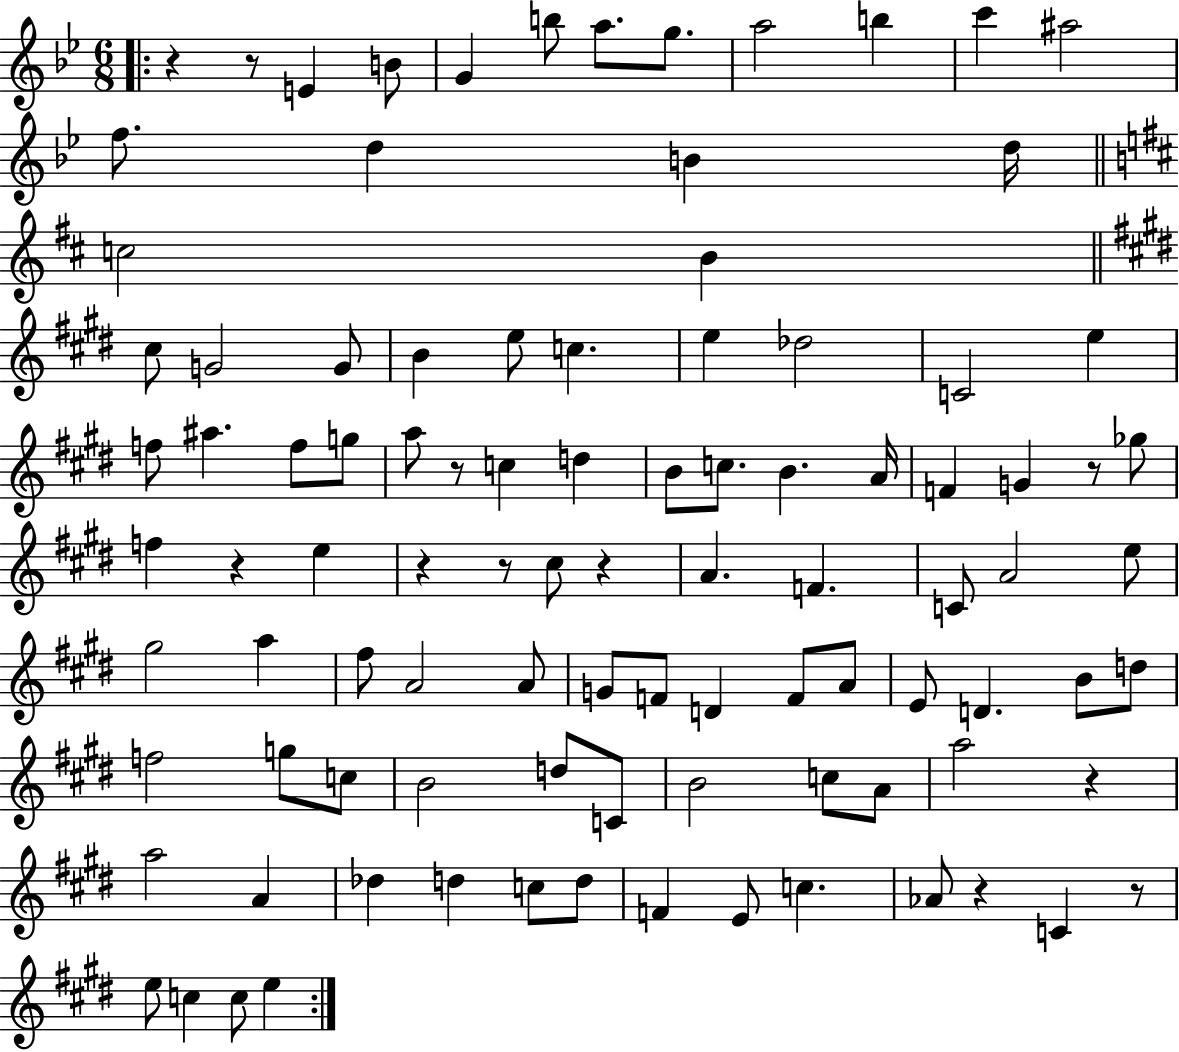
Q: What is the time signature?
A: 6/8